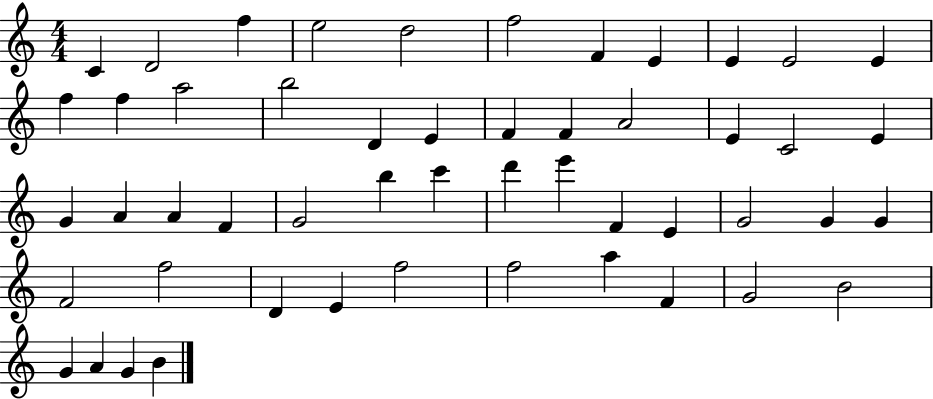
X:1
T:
M:4/4
L:1/8
K:C
C2 D4 f2 | e4 d4 | f4 F2 E2 | E2 E4 E2 |
f2 f2 a4 | b4 D2 E2 | F2 F2 A4 | E2 C4 E2 |
G2 A2 A2 F2 | G4 b2 c'2 | d'2 e'2 F2 E2 | G4 G2 G2 |
F4 f4 | D2 E2 f4 | f4 a2 F2 | G4 B4 |
G2 A2 G2 B2 |]